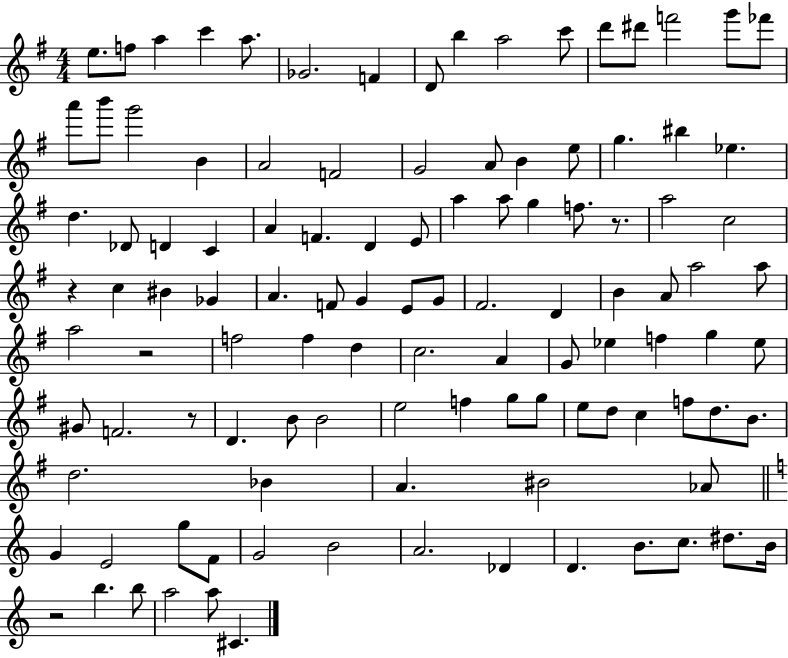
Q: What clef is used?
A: treble